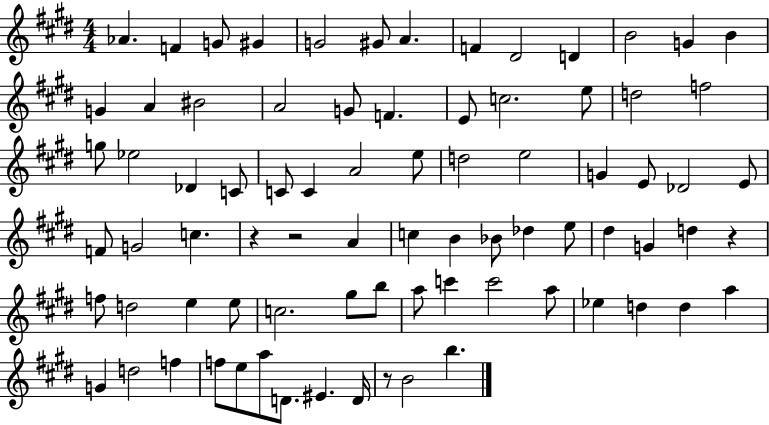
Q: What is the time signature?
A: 4/4